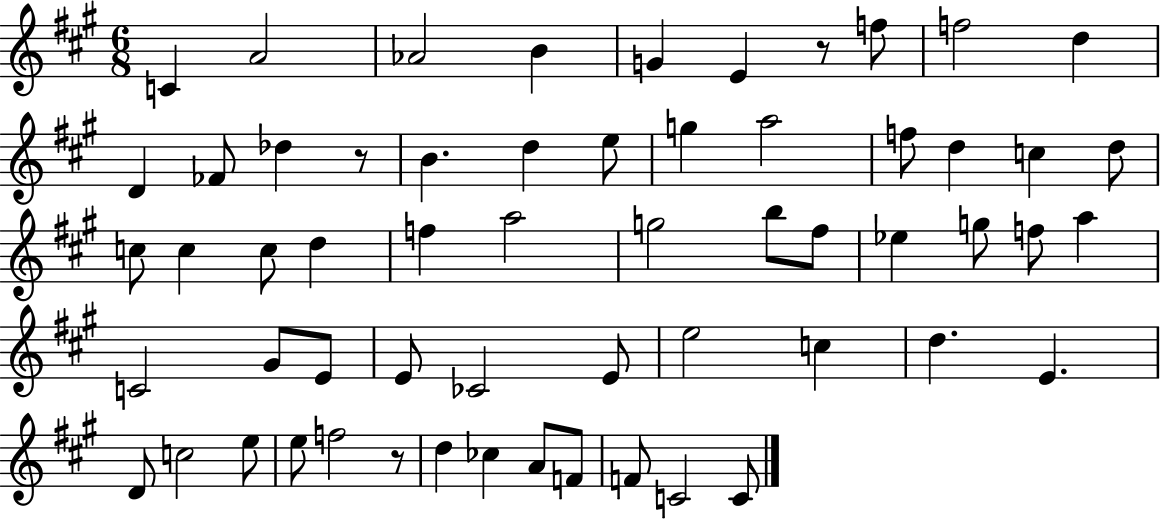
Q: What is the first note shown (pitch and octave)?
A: C4